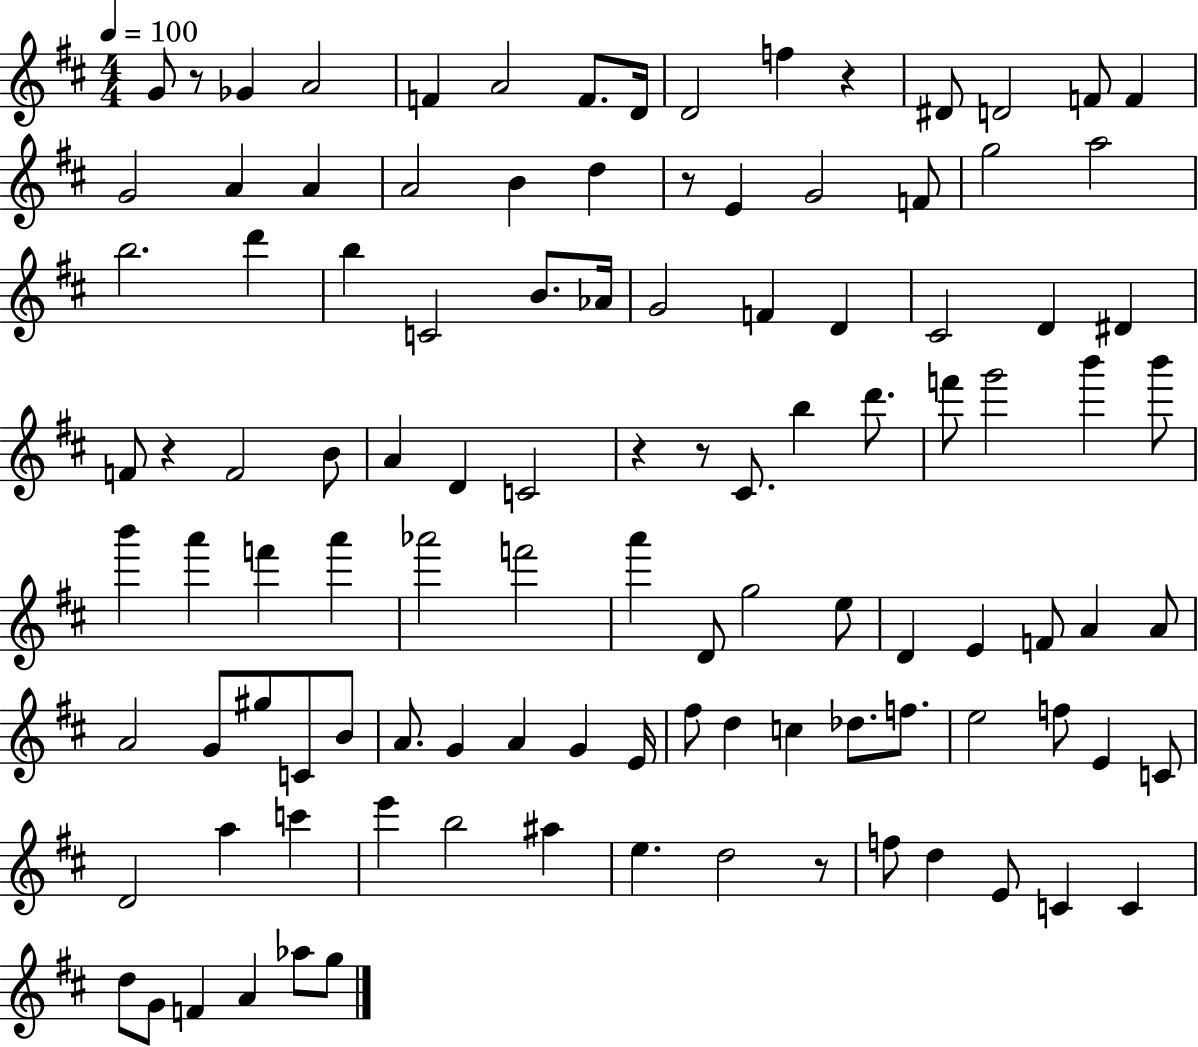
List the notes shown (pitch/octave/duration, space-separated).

G4/e R/e Gb4/q A4/h F4/q A4/h F4/e. D4/s D4/h F5/q R/q D#4/e D4/h F4/e F4/q G4/h A4/q A4/q A4/h B4/q D5/q R/e E4/q G4/h F4/e G5/h A5/h B5/h. D6/q B5/q C4/h B4/e. Ab4/s G4/h F4/q D4/q C#4/h D4/q D#4/q F4/e R/q F4/h B4/e A4/q D4/q C4/h R/q R/e C#4/e. B5/q D6/e. F6/e G6/h B6/q B6/e B6/q A6/q F6/q A6/q Ab6/h F6/h A6/q D4/e G5/h E5/e D4/q E4/q F4/e A4/q A4/e A4/h G4/e G#5/e C4/e B4/e A4/e. G4/q A4/q G4/q E4/s F#5/e D5/q C5/q Db5/e. F5/e. E5/h F5/e E4/q C4/e D4/h A5/q C6/q E6/q B5/h A#5/q E5/q. D5/h R/e F5/e D5/q E4/e C4/q C4/q D5/e G4/e F4/q A4/q Ab5/e G5/e